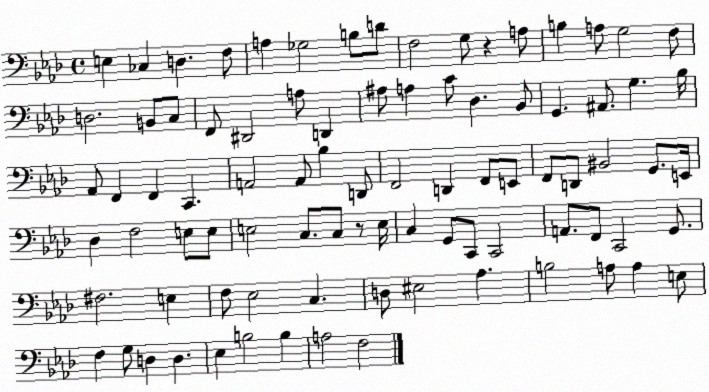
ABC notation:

X:1
T:
M:C
L:1/8
K:Ab clef=bass
=E,2 _C,2 =D,3 F, | =A,2 _G,4 =B, =D | F,4 G, z2 =A, | =B,2 =A, G,4 F, |
=D,6 =B,, C, | F,, ^D,,4 =A, =D,,2 | ^A, =A,2 C D,3 B,, | G,,3 ^A,,3/2 G,3 B,/2 |
A,, F,,2 F,,2 C,,3 | =A,,4 =A,, B,2 =D,, | F,,4 =D,,2 F,, =E,, | F,, =D,, ^B,,4 G,,3/2 =E,,/2 |
D,2 F,4 =E, =E, | =E,4 C,3/2 C, z =E,/2 | C,2 G,, C,, C,,4 | =A,,3/2 F,, C,,4 G,,3/2 |
^F,6 =E,2 | F, E,4 C,3 | =D, ^E,4 A,3 | =B,4 =A, =A,2 =E, |
F,2 G, =D,2 =D,3 | E,2 =B,4 =B,2 | =A,4 F,4 |]